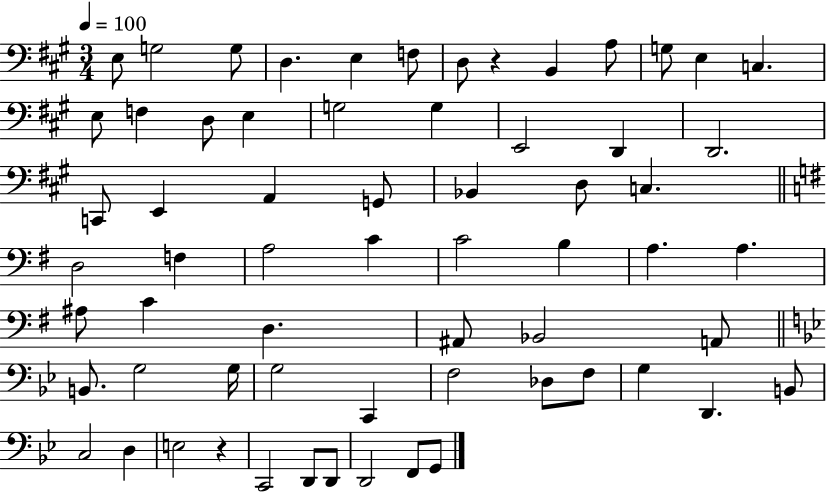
X:1
T:
M:3/4
L:1/8
Q:1/4=100
K:A clef=bass
E, =G,4 =G, | D,3 E,2 =F, | D, z2 B,,2 A, | =G, E,2 =C,3 |
E, =F,2 D, E,2 | =G,4 =G,2 | E,,4 D,,2 | D,,6 |
=C,, E,,2 A,,2 =G,, | _B,,2 D, =C,3 ||
K:G clef=bass
D,4 =F,2 | A,4 C2 | C4 B,2 | A,3 A,3 |
^A, C2 D,3 | ^A,, _B,,4 =A,, ||
K:Bb clef=bass
=B,,3/2 G,4 G,/2 | G,4 C,,2 | F,4 _D, F, | G,2 D,,3 =B,, |
C,4 D,2 | =E,4 z2 | C,,4 D,, D,, | D,,4 F,, G,, |]